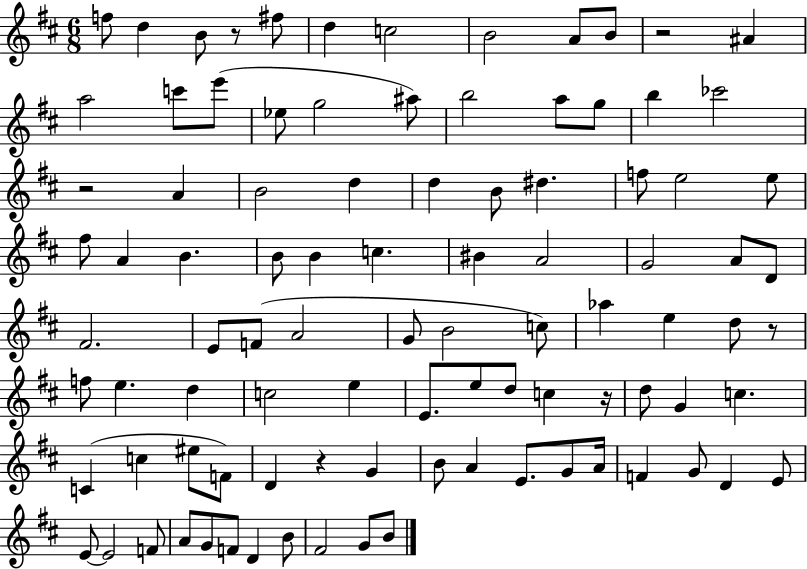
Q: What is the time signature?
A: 6/8